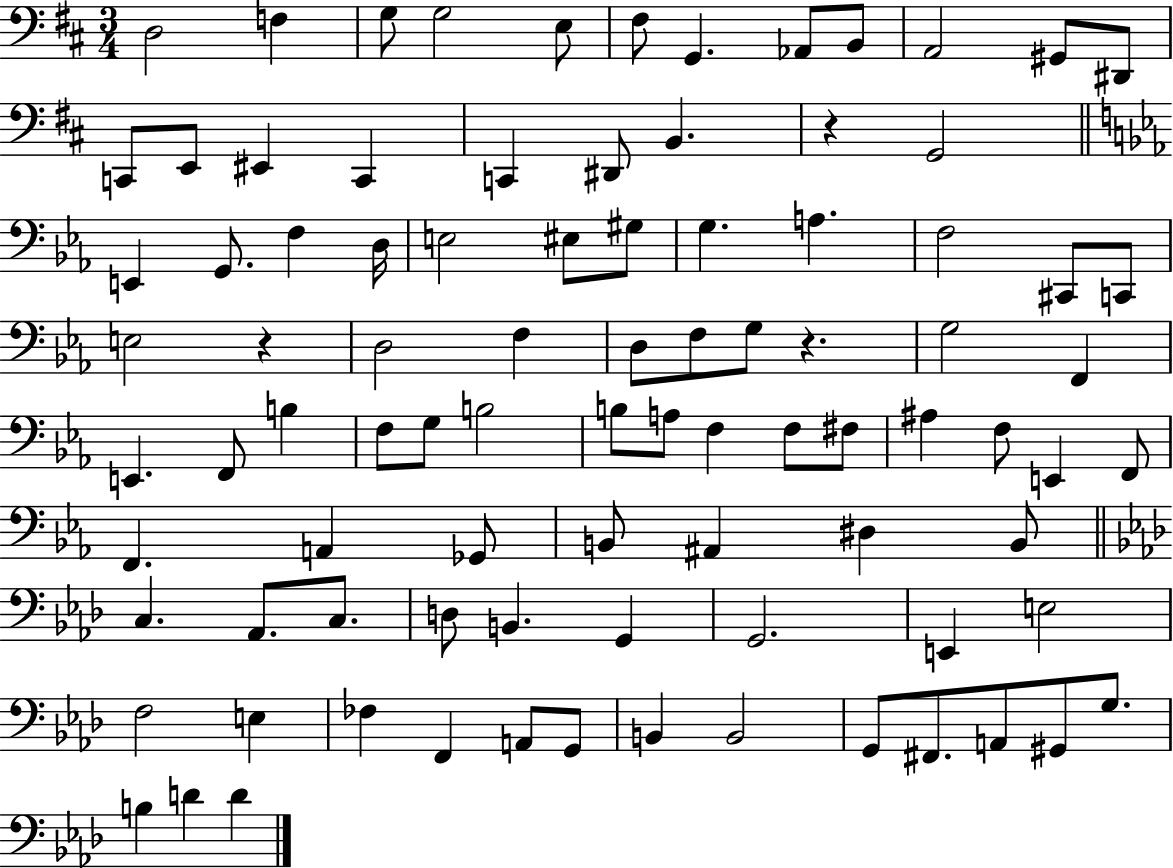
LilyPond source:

{
  \clef bass
  \numericTimeSignature
  \time 3/4
  \key d \major
  d2 f4 | g8 g2 e8 | fis8 g,4. aes,8 b,8 | a,2 gis,8 dis,8 | \break c,8 e,8 eis,4 c,4 | c,4 dis,8 b,4. | r4 g,2 | \bar "||" \break \key ees \major e,4 g,8. f4 d16 | e2 eis8 gis8 | g4. a4. | f2 cis,8 c,8 | \break e2 r4 | d2 f4 | d8 f8 g8 r4. | g2 f,4 | \break e,4. f,8 b4 | f8 g8 b2 | b8 a8 f4 f8 fis8 | ais4 f8 e,4 f,8 | \break f,4. a,4 ges,8 | b,8 ais,4 dis4 b,8 | \bar "||" \break \key f \minor c4. aes,8. c8. | d8 b,4. g,4 | g,2. | e,4 e2 | \break f2 e4 | fes4 f,4 a,8 g,8 | b,4 b,2 | g,8 fis,8. a,8 gis,8 g8. | \break b4 d'4 d'4 | \bar "|."
}